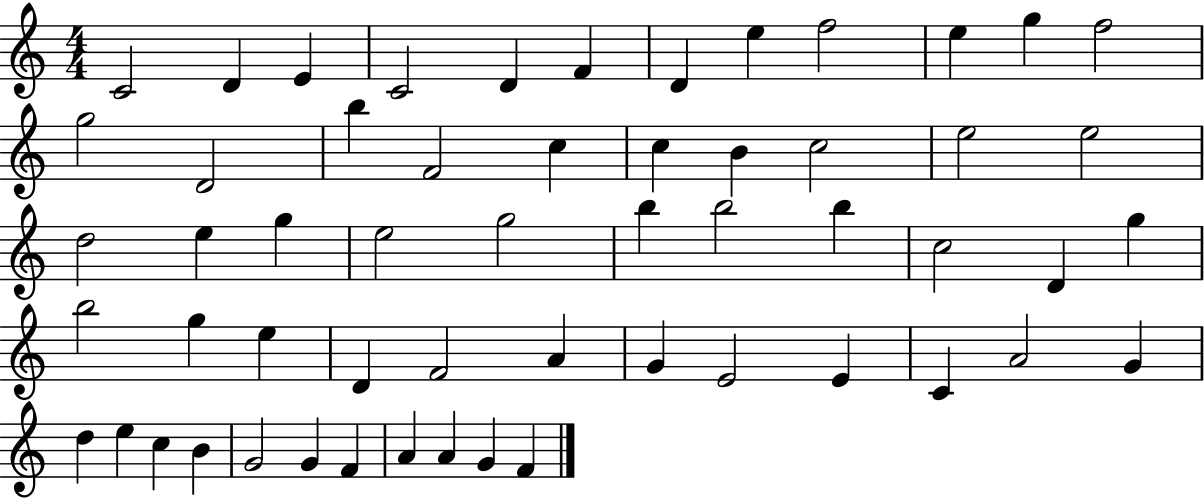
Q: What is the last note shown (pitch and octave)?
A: F4